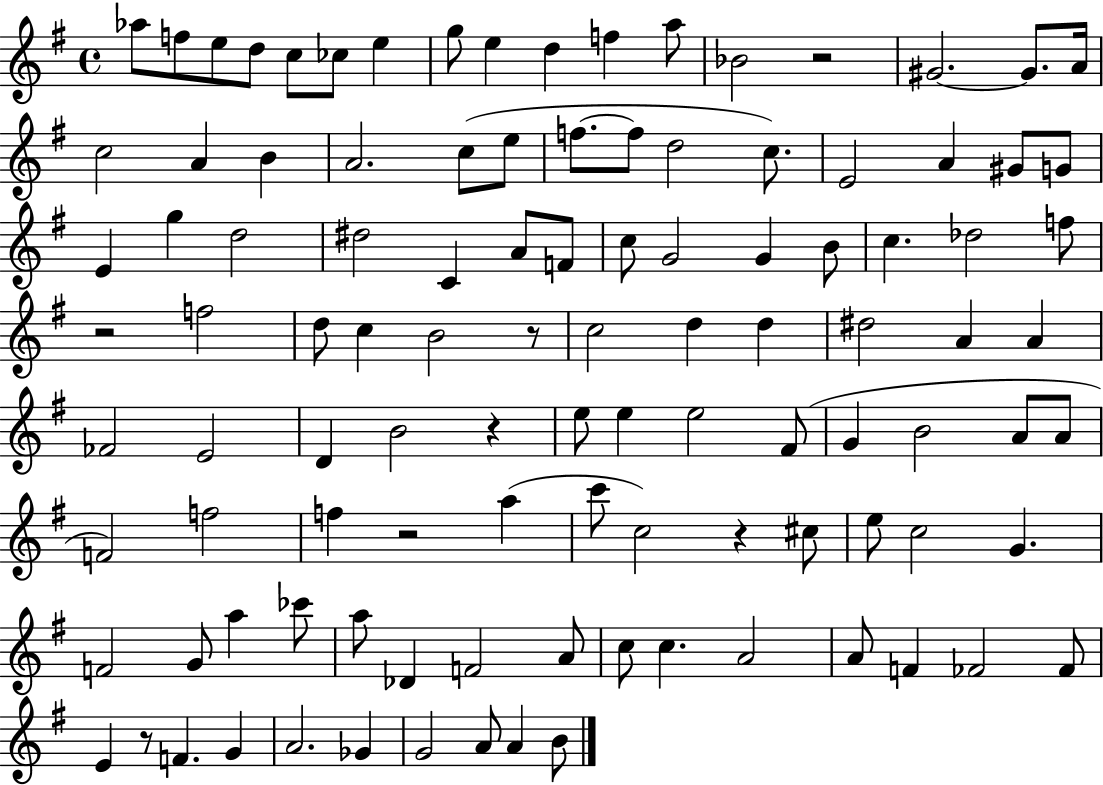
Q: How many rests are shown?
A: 7